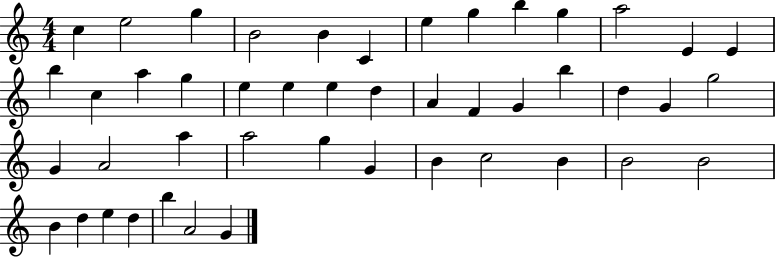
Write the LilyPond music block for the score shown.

{
  \clef treble
  \numericTimeSignature
  \time 4/4
  \key c \major
  c''4 e''2 g''4 | b'2 b'4 c'4 | e''4 g''4 b''4 g''4 | a''2 e'4 e'4 | \break b''4 c''4 a''4 g''4 | e''4 e''4 e''4 d''4 | a'4 f'4 g'4 b''4 | d''4 g'4 g''2 | \break g'4 a'2 a''4 | a''2 g''4 g'4 | b'4 c''2 b'4 | b'2 b'2 | \break b'4 d''4 e''4 d''4 | b''4 a'2 g'4 | \bar "|."
}